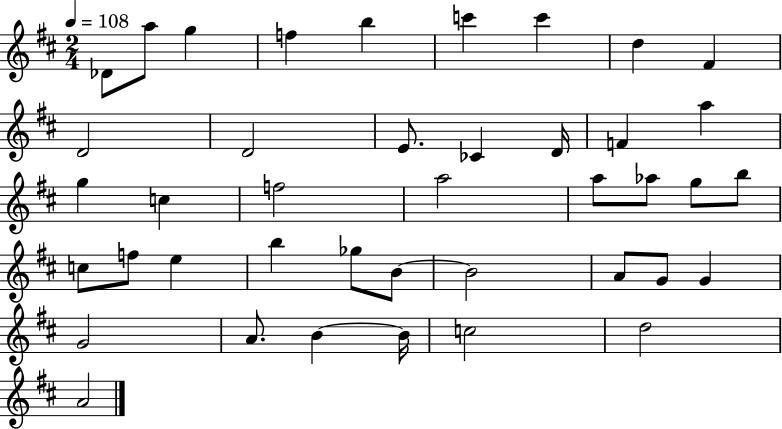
X:1
T:
M:2/4
L:1/8
Q:1/4=108
K:D
_D a g2 | =f2 b2 | =c'2 =c'2 | d2 F2 |
D4 | D4 | E3/2 _C2 D/2 | =F2 a2 |
g2 =c2 | =f4 | a4 | a _a g b |
=c =f e2 | b2 _g B- | B4 | A G G2 |
G4 | A3/2 B2- B/2 | =c4 | d4 |
A4 |]